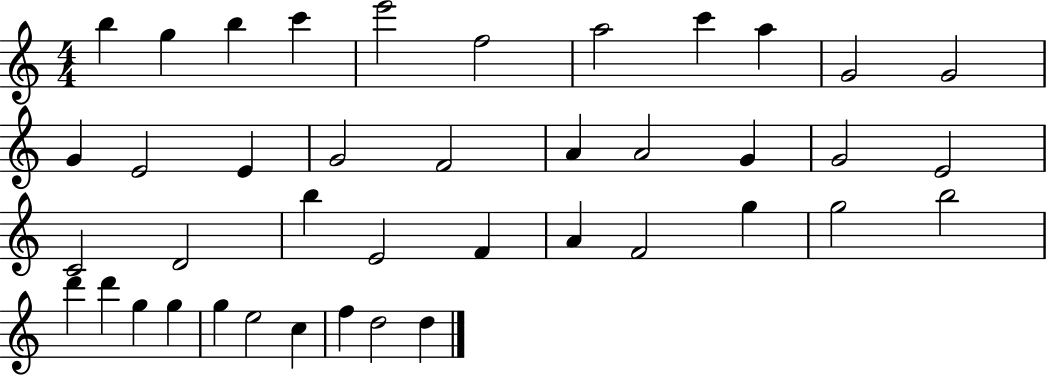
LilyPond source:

{
  \clef treble
  \numericTimeSignature
  \time 4/4
  \key c \major
  b''4 g''4 b''4 c'''4 | e'''2 f''2 | a''2 c'''4 a''4 | g'2 g'2 | \break g'4 e'2 e'4 | g'2 f'2 | a'4 a'2 g'4 | g'2 e'2 | \break c'2 d'2 | b''4 e'2 f'4 | a'4 f'2 g''4 | g''2 b''2 | \break d'''4 d'''4 g''4 g''4 | g''4 e''2 c''4 | f''4 d''2 d''4 | \bar "|."
}